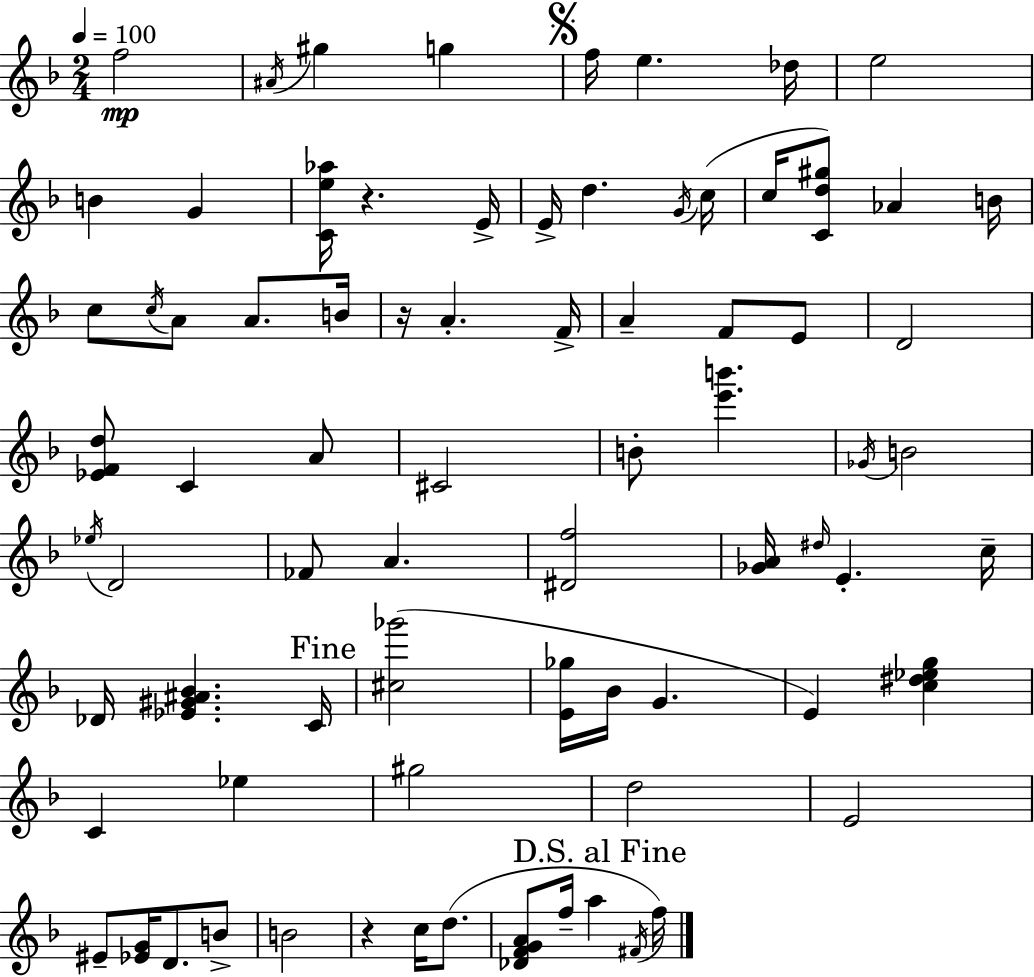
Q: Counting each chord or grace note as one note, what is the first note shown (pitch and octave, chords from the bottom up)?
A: F5